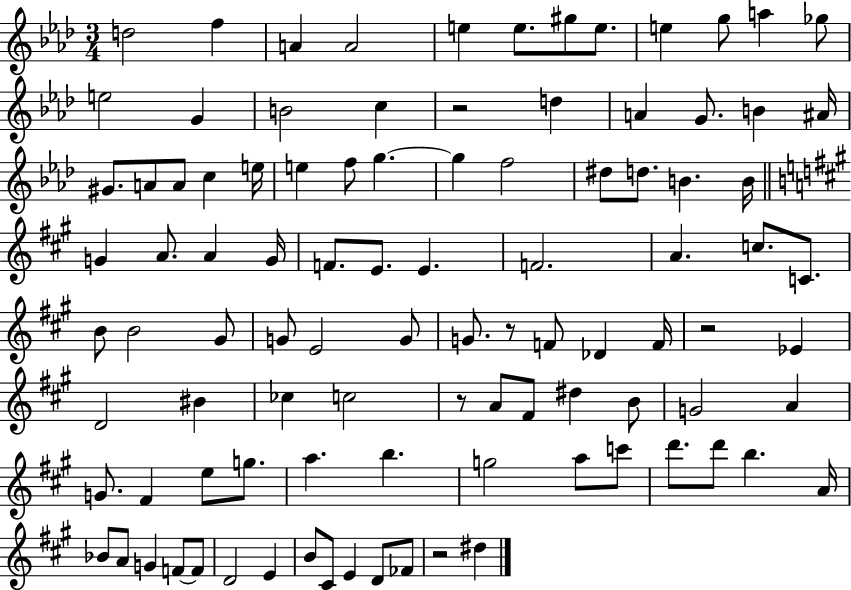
{
  \clef treble
  \numericTimeSignature
  \time 3/4
  \key aes \major
  d''2 f''4 | a'4 a'2 | e''4 e''8. gis''8 e''8. | e''4 g''8 a''4 ges''8 | \break e''2 g'4 | b'2 c''4 | r2 d''4 | a'4 g'8. b'4 ais'16 | \break gis'8. a'8 a'8 c''4 e''16 | e''4 f''8 g''4.~ | g''4 f''2 | dis''8 d''8. b'4. b'16 | \break \bar "||" \break \key a \major g'4 a'8. a'4 g'16 | f'8. e'8. e'4. | f'2. | a'4. c''8. c'8. | \break b'8 b'2 gis'8 | g'8 e'2 g'8 | g'8. r8 f'8 des'4 f'16 | r2 ees'4 | \break d'2 bis'4 | ces''4 c''2 | r8 a'8 fis'8 dis''4 b'8 | g'2 a'4 | \break g'8. fis'4 e''8 g''8. | a''4. b''4. | g''2 a''8 c'''8 | d'''8. d'''8 b''4. a'16 | \break bes'8 a'8 g'4 f'8~ f'8 | d'2 e'4 | b'8 cis'8 e'4 d'8 fes'8 | r2 dis''4 | \break \bar "|."
}